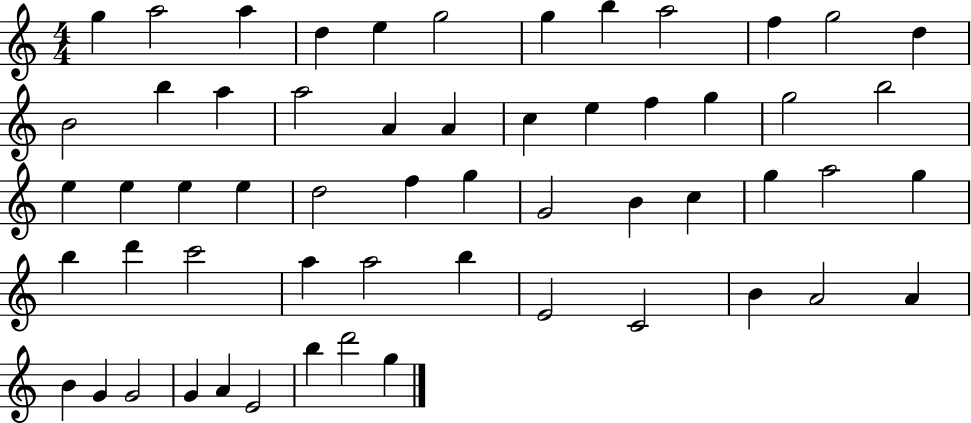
{
  \clef treble
  \numericTimeSignature
  \time 4/4
  \key c \major
  g''4 a''2 a''4 | d''4 e''4 g''2 | g''4 b''4 a''2 | f''4 g''2 d''4 | \break b'2 b''4 a''4 | a''2 a'4 a'4 | c''4 e''4 f''4 g''4 | g''2 b''2 | \break e''4 e''4 e''4 e''4 | d''2 f''4 g''4 | g'2 b'4 c''4 | g''4 a''2 g''4 | \break b''4 d'''4 c'''2 | a''4 a''2 b''4 | e'2 c'2 | b'4 a'2 a'4 | \break b'4 g'4 g'2 | g'4 a'4 e'2 | b''4 d'''2 g''4 | \bar "|."
}